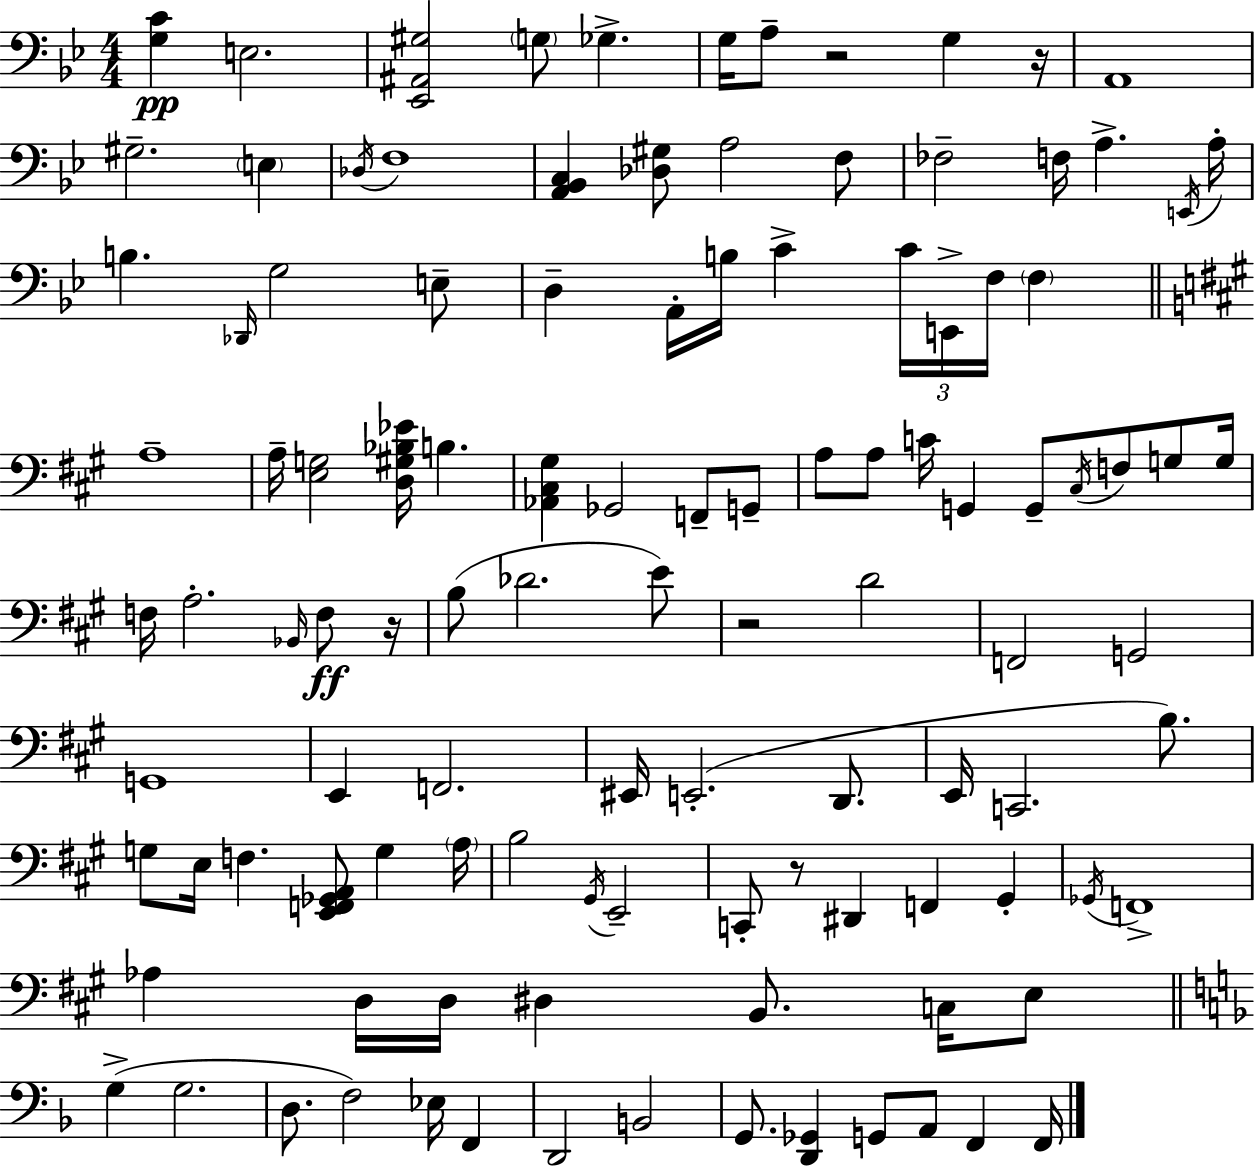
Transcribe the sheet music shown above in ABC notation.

X:1
T:
M:4/4
L:1/8
K:Gm clef=bass
!pp![G,C]2 =E,6 | [E,,^A,,^G,]4 =G, !accent!_G,3 | G,/2 !tenuto!A, z4 G,2 z/2 | A,,8 |
!tenuto!^G,6 =E,2 | {/_D,/2} F,8 | [A,,B,,C,]2 [_D,^G,] A,4 F, | !tenuto!_F,4 =F,/2 !accent!A,3 {/=E,,/2} .A,/2 |
=B,3 {_D,,/2} G,4 !tenuto!=E, | !tenuto!D,2 .A,,/2 =B,/2 !accent!C2 (3C/2 !accent!=E,,/2 F,/2 F,2 ||
K:A clef=bass
!tenuto!A,8 | !tenuto!A,/2 [E,=G,]4 [D,^G,_B,_E]/2 =B,3 | [_A,,C,G,]2 _G,,4 !tenuto!=F,, !tenuto!=G,, | A, A, =C/2 =G,,2 !tenuto!=G,, {/^C,/2} =F, =G, =G,/2 |
=F,/2 .A,6 {_B,,/2} !ff!=F, z/2 | (B, _D6 E) | z4 D4 | =F,,4 =G,,4 |
=G,,8 | E,,2 =F,,6 | ^E,,/2 (.=E,,6 D,,3/2 | E,,/2 =C,,6 B,3/2) |
=G, E,/2 =F,3 [E,,=F,,_G,,A,,] =G,2 A,/2 | B,4 {/G,,/2} !tenuto!E,,4 | .=C,, z ^D,,2 =F,,2 .G,,2 | {/_G,,/2} !accent!=F,,8 |
_A,2 D,/2 D,/2 ^D,2 B,,3/2 =C,/2 E, ||
K:F clef=bass
(!accent!G,2 G,6 | D,3/2 F,4) _E,/2 F,,2 | D,,4 =B,,4 | G,,3/2 [D,,_G,,]2 =G,, A,, F,,2 F,,/2 |]